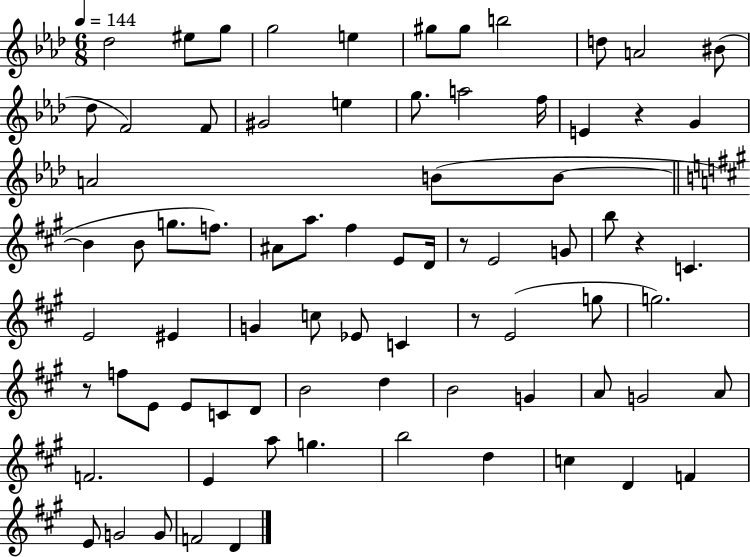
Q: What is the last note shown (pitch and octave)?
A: D4